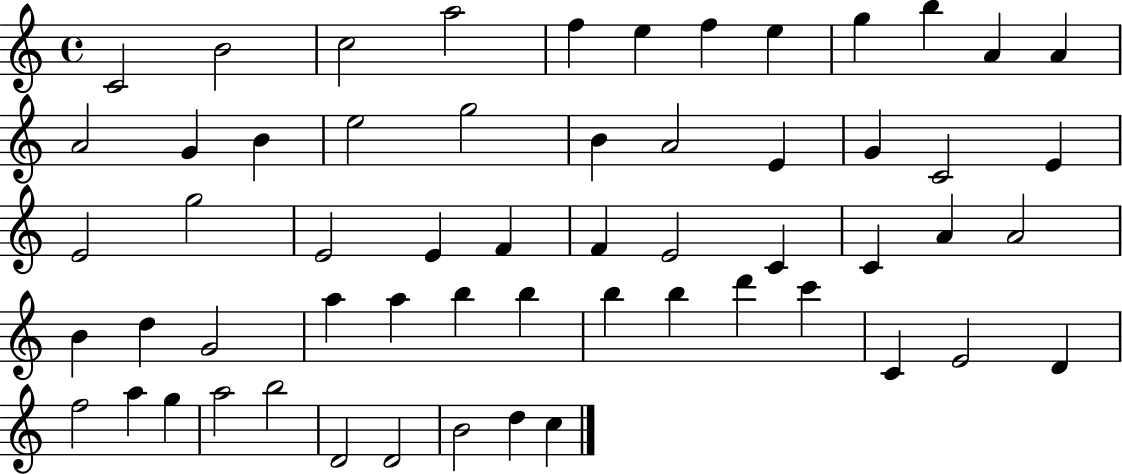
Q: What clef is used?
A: treble